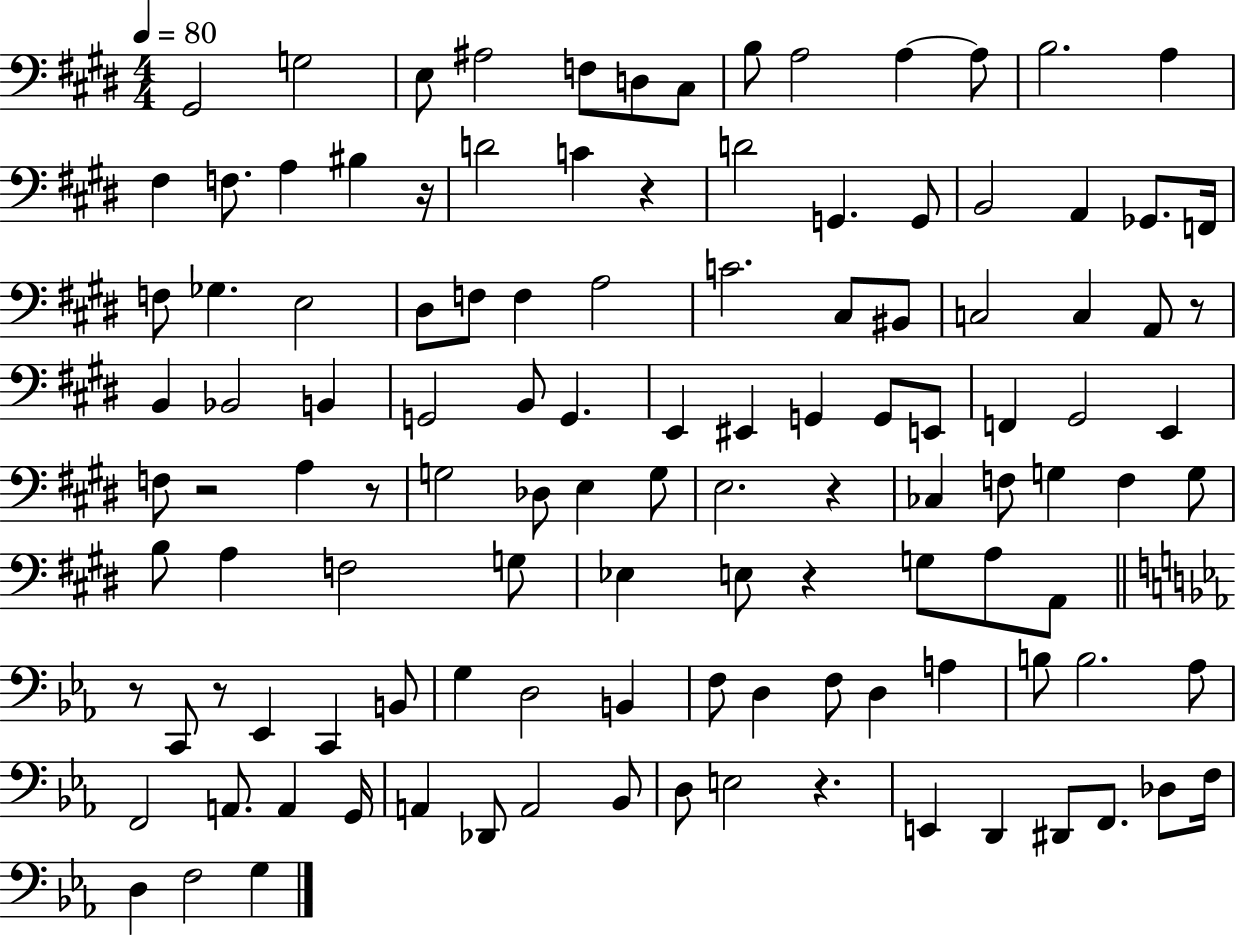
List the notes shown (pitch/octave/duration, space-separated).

G#2/h G3/h E3/e A#3/h F3/e D3/e C#3/e B3/e A3/h A3/q A3/e B3/h. A3/q F#3/q F3/e. A3/q B#3/q R/s D4/h C4/q R/q D4/h G2/q. G2/e B2/h A2/q Gb2/e. F2/s F3/e Gb3/q. E3/h D#3/e F3/e F3/q A3/h C4/h. C#3/e B#2/e C3/h C3/q A2/e R/e B2/q Bb2/h B2/q G2/h B2/e G2/q. E2/q E#2/q G2/q G2/e E2/e F2/q G#2/h E2/q F3/e R/h A3/q R/e G3/h Db3/e E3/q G3/e E3/h. R/q Cb3/q F3/e G3/q F3/q G3/e B3/e A3/q F3/h G3/e Eb3/q E3/e R/q G3/e A3/e A2/e R/e C2/e R/e Eb2/q C2/q B2/e G3/q D3/h B2/q F3/e D3/q F3/e D3/q A3/q B3/e B3/h. Ab3/e F2/h A2/e. A2/q G2/s A2/q Db2/e A2/h Bb2/e D3/e E3/h R/q. E2/q D2/q D#2/e F2/e. Db3/e F3/s D3/q F3/h G3/q